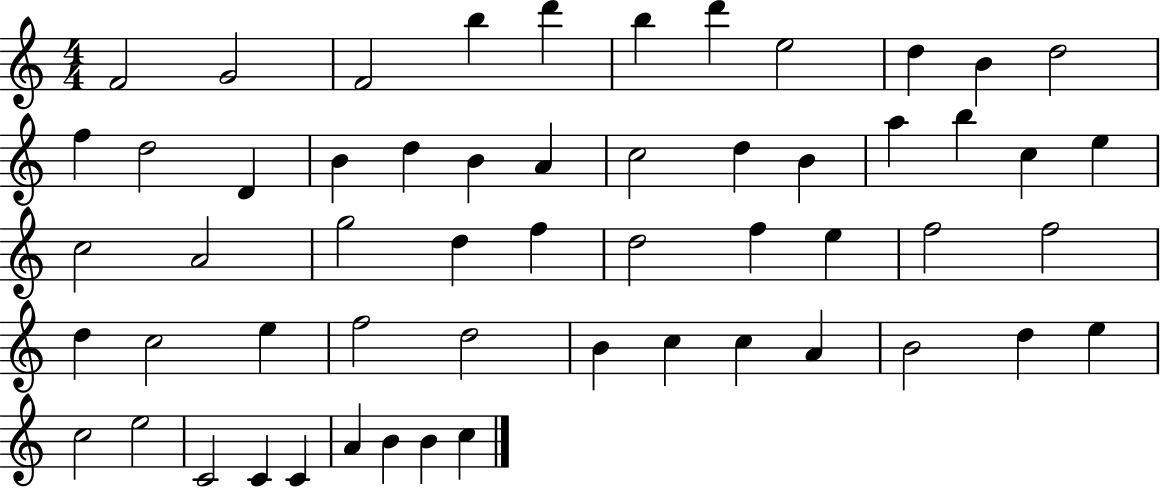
X:1
T:
M:4/4
L:1/8
K:C
F4 G4 | F4 b2 d'2 | b2 d'2 e4 | d2 B2 d4 |
f2 d4 D2 | B2 d2 B2 A2 | c4 d2 B2 | a2 b2 c2 e2 |
c4 A4 | g4 d2 f2 | d4 f2 e2 | f4 f4 |
d2 c4 e2 | f4 d4 | B2 c2 c2 A2 | B4 d2 e2 |
c4 e4 | C4 C2 C2 | A2 B2 B2 c2 |]